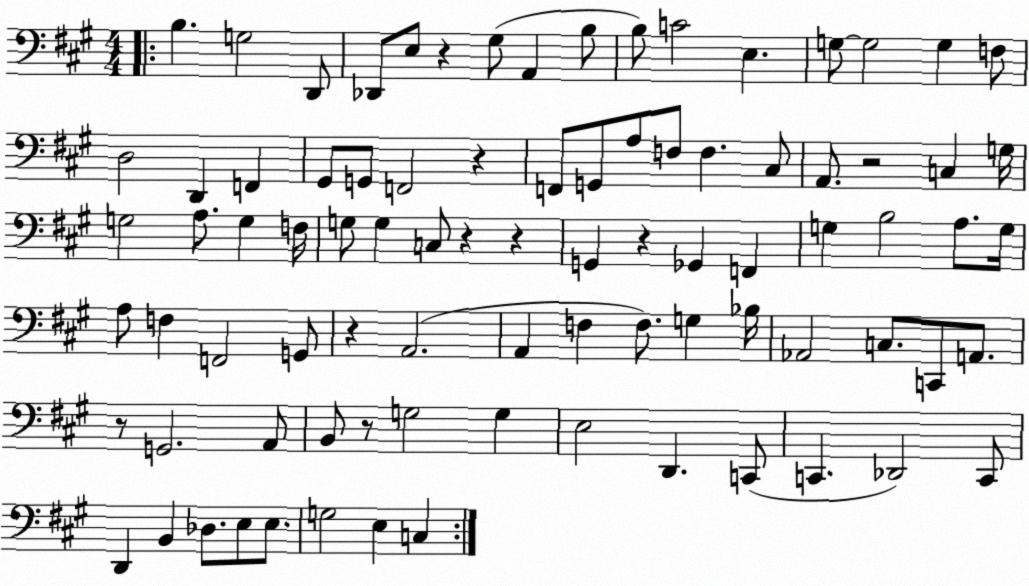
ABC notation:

X:1
T:
M:4/4
L:1/8
K:A clef=bass
|: B,3 =G,4 D,, | _D,, E, z2 (G, A,,2 B, | B,) =C4 E,3 | =G,- =G,4 =G,2 =F, |
D,4 D,,2 =F,,2 | G,, =G,, =F,,4 z2 | =F,, =G,, A, =F, =F,3 C, | A,,3/2 z4 =C,2 =G,/2 |
=G,4 A,3/2 =G,2 =F,/2 | =G, =G,2 =C, z2 z2 | =G,,2 z2 _G,,2 =F,,2 | =G,2 B,4 A,3/2 =G,/2 |
A, =F,2 =F,,4 =G,, | z2 (A,,6 | A,,2 =F,2 =F,3/2) =G,2 _B,/2 | _A,,4 =C,3/2 =C,, =A,,3/2 |
z =G,,6 A,, | B,, z =G,4 =G,2 | E,4 D,,3 (=C,, | =C,,3 _D,,4) =C,, |
D,,2 B,,2 _D,3/2 E, E,3/2 | =G,4 E,2 =C,2 :|